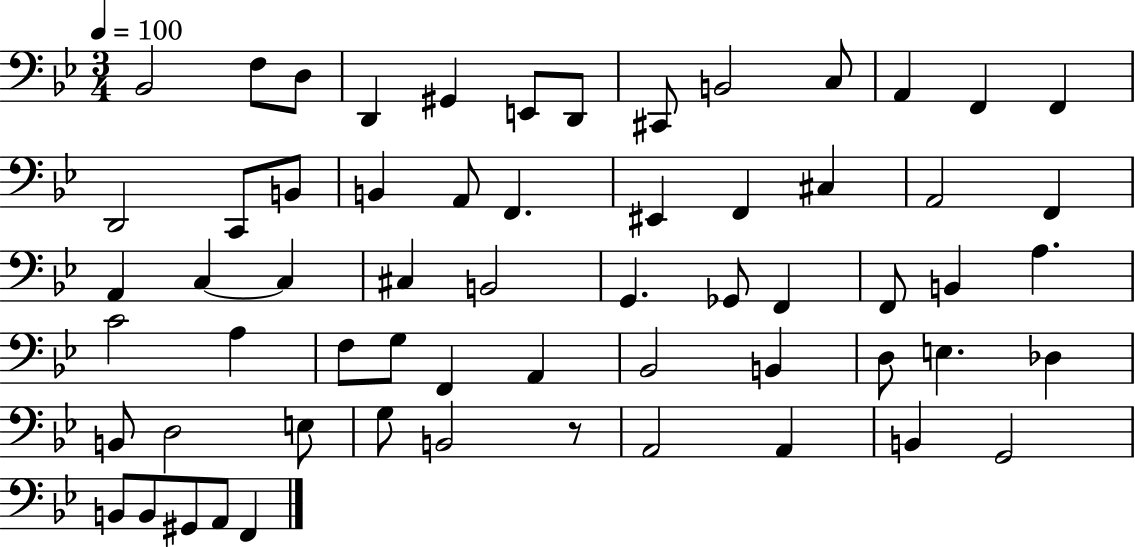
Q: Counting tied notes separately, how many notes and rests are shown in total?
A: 61